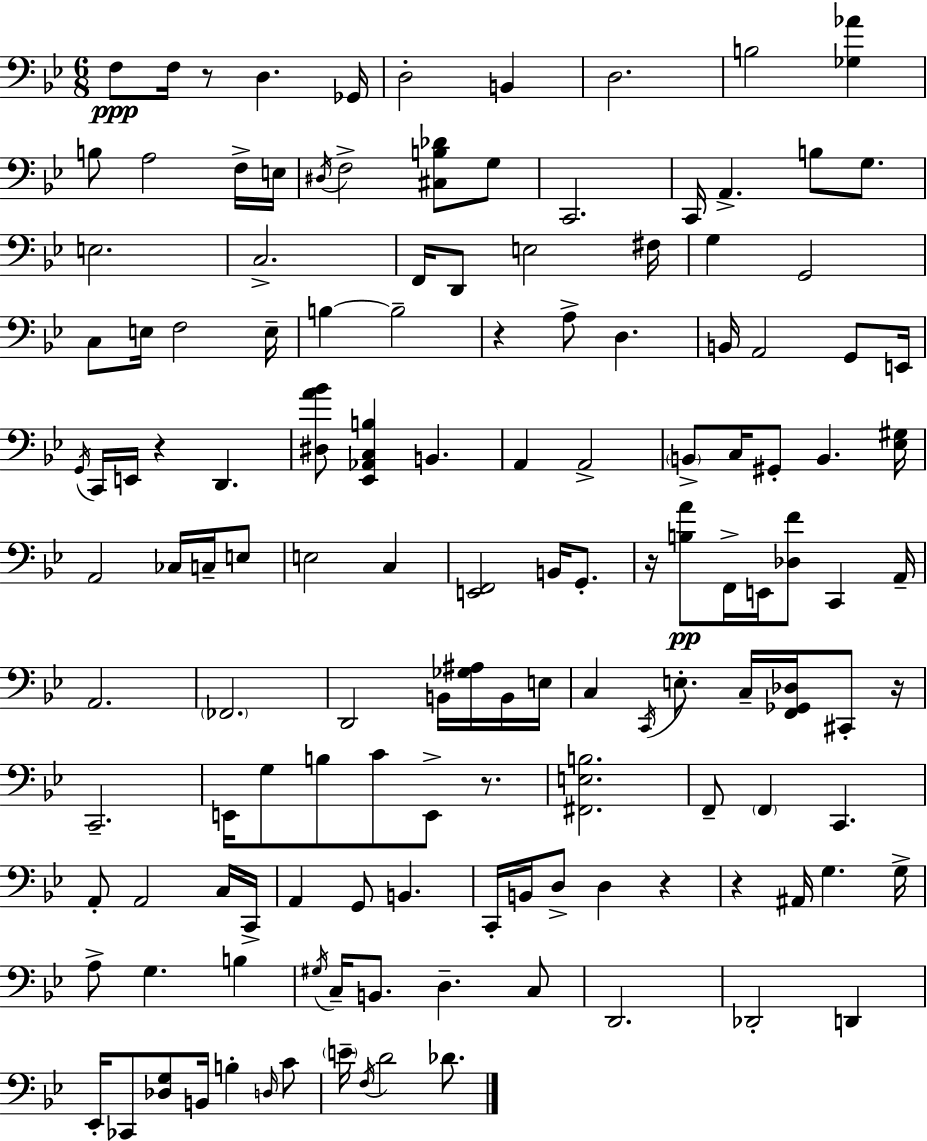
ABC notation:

X:1
T:
M:6/8
L:1/8
K:Bb clef=bass
!ppp!F, F,/2 z D,3 _G,,/2 | .D,4 =B,,2 | D,6 | =B,4 [_G,_A]2 |
=B, A,4 !accent!F,/2 =E,/2 | {/^D,/2} !accent!F,4 [^C,=B,_D] G, | C,,6 | C,,/2 !accent!A,,3 =B, G,3/2 |
=E,6 | !accent!C,6 | F,,/2 D,, =E,4 ^F,/2 | G,2 G,,4 |
C, =E,/2 F,4 !tenuto!=E,/2 | =B,2- !tenuto!=B,4 | z2 !accent!A, D,3 | =B,,/2 A,,4 G,, =E,,/2 |
{/G,,/2} C,,/2 =E,,/2 z2 D,,3 | [^D,AB] [E,,_A,,C,=B,]2 =B,,3 | A,,2 !accent!A,,4 | !accent!=B,, C,/2 .^G,, =B,,3 [E,^G,]/2 |
A,,4 _C,/2 !tenuto!=C,/2 =E, | =E,4 C,2 | [=E,,F,,]4 =B,,/2 .G,,3/2 | z/2 !pp![=B,A] !accent!F,,/2 =E,,/2 [_D,F] C,,2 !tenuto!A,,/2 |
A,,6 | _F,,6 | D,,4 =B,,/2 [_G,^A,]/2 =B,,/2 =E,/2 | C,2 {/C,,/2} .=E,3/2 !tenuto!C,/2 [F,,_G,,_D,]/2 .^C,, z/2 |
!tenuto!C,,6 | =E,,/2 G, =B, C !accent!=E,, z3/2 | [^F,,=E,=B,]6 | !tenuto!F,, F,,2 C,,3 |
.A,, A,,4 C,/2 !accent!C,,/2 | A,,2 G,, =B,,3 | .C,,/2 =B,,/2 !accent!D, D,2 z2 | z2 ^A,,/2 G,3 !accent!G,/2 |
!accent!A, G,3 =B,2 | {/^G,/2} !tenuto!C,/2 =B,,3/2 !tenuto!D,3 C, | D,,6 | ._D,,4 =D,,2 |
.E,,/2 _C,, [_D,G,] =B,,/2 .=B,2 {=D,/2} =C | !tenuto!=E/2 {/F,/2} D4 _D3/2 |]